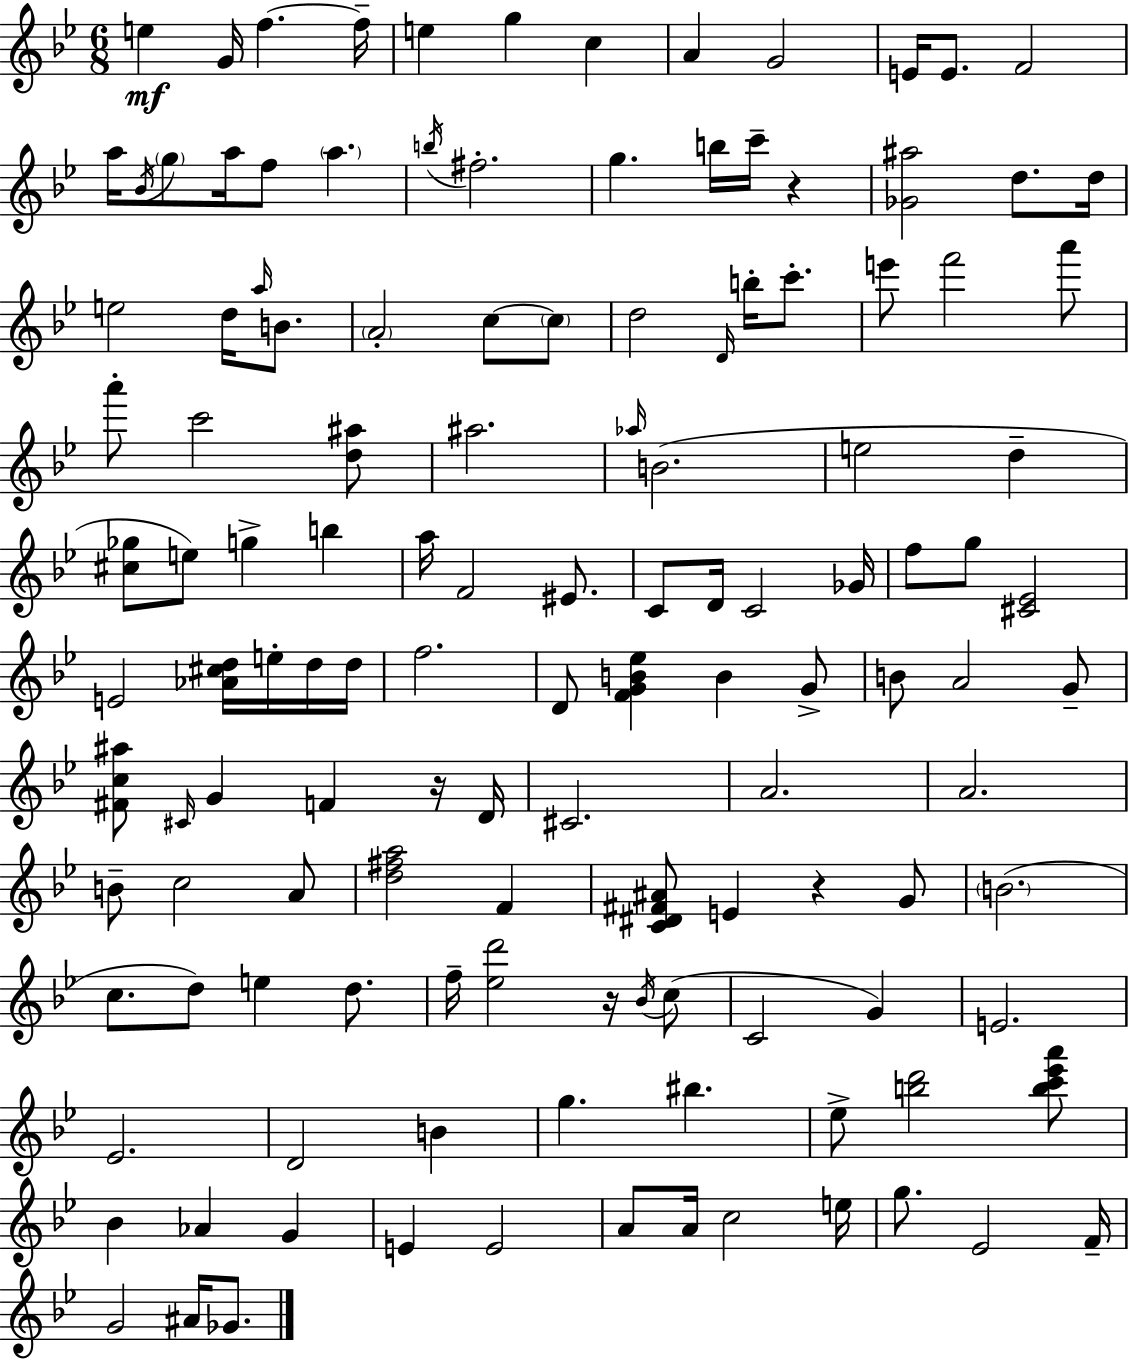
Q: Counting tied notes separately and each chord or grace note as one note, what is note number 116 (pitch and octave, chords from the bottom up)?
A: E4